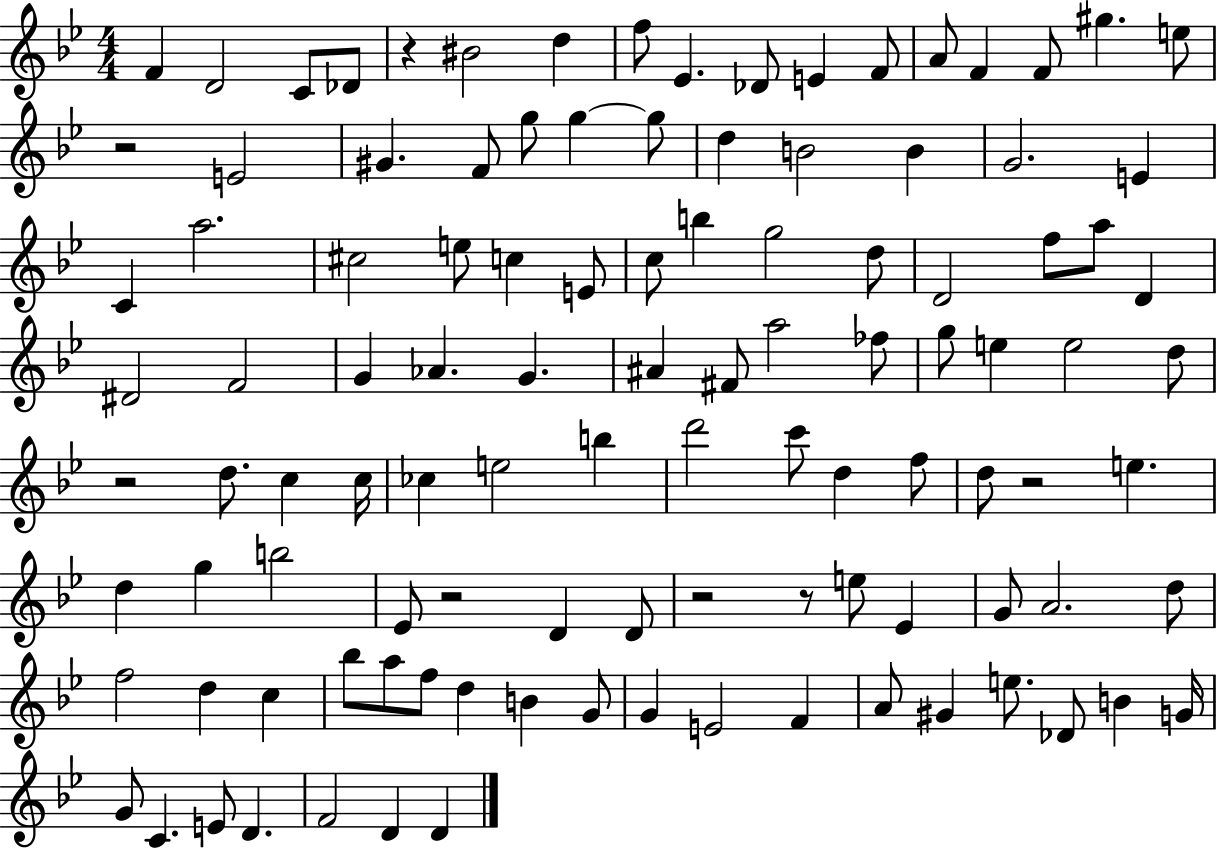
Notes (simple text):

F4/q D4/h C4/e Db4/e R/q B#4/h D5/q F5/e Eb4/q. Db4/e E4/q F4/e A4/e F4/q F4/e G#5/q. E5/e R/h E4/h G#4/q. F4/e G5/e G5/q G5/e D5/q B4/h B4/q G4/h. E4/q C4/q A5/h. C#5/h E5/e C5/q E4/e C5/e B5/q G5/h D5/e D4/h F5/e A5/e D4/q D#4/h F4/h G4/q Ab4/q. G4/q. A#4/q F#4/e A5/h Fb5/e G5/e E5/q E5/h D5/e R/h D5/e. C5/q C5/s Cb5/q E5/h B5/q D6/h C6/e D5/q F5/e D5/e R/h E5/q. D5/q G5/q B5/h Eb4/e R/h D4/q D4/e R/h R/e E5/e Eb4/q G4/e A4/h. D5/e F5/h D5/q C5/q Bb5/e A5/e F5/e D5/q B4/q G4/e G4/q E4/h F4/q A4/e G#4/q E5/e. Db4/e B4/q G4/s G4/e C4/q. E4/e D4/q. F4/h D4/q D4/q